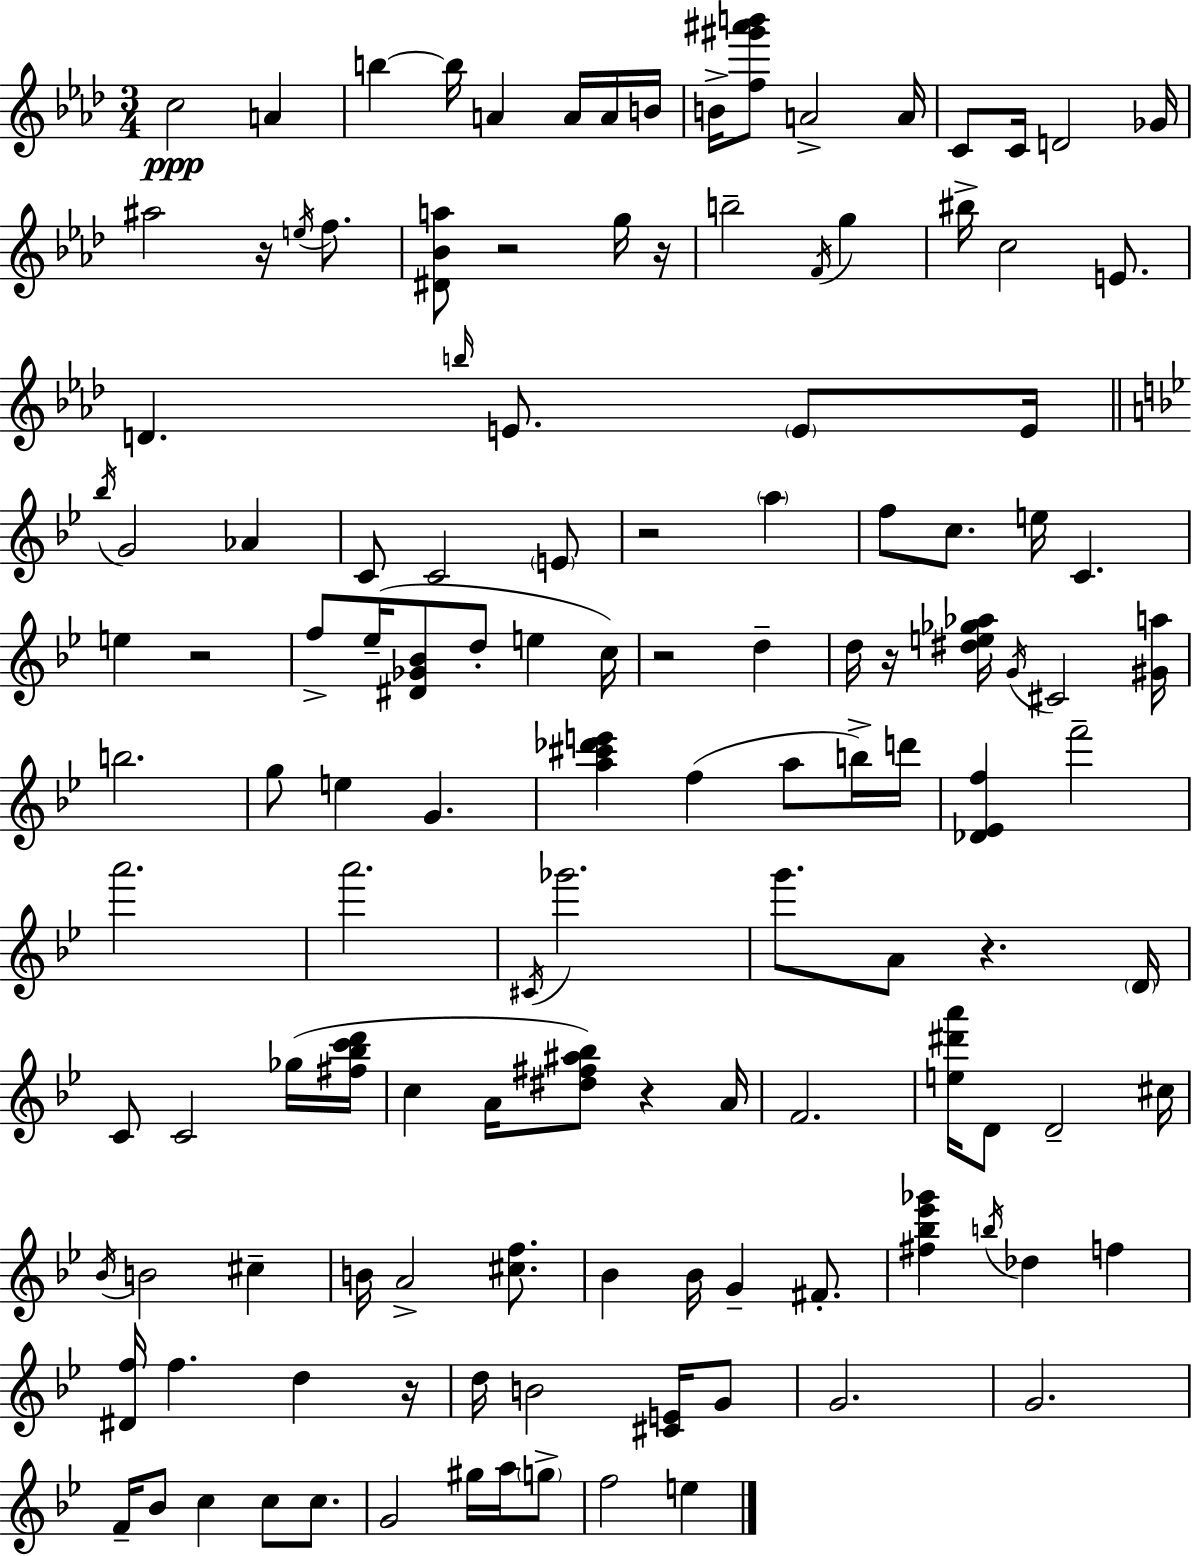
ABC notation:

X:1
T:
M:3/4
L:1/8
K:Fm
!ppp!c4 =A2 | =b2- =b/2 =A2 =A/2 =A/2 =B/2 | !accent!=B/2 [f^g'^a'=b'] !accent!=A4 =A/2 | C C/2 =D4 _G/2 |
^a4 z/2 {/=e/2} f3/2 | [^DB=a] z4 g/2 z/2 | !tenuto!=b4 {/F/2} g2 | !accent!^b/2 c4 =E3/2 |
=D3 {=b/2} =E3/2 =E =E/2 ||
K:Bb
{/b/2} G4 _A2 | C C4 =E | z4 a2 | f c3/2 =e/2 C3 |
=e2 z4 | !accent!f (!tenuto!e/2 [^D_GB] .=d =e2 c/2) | z4 !tenuto!d2 | d/2 z/2 [^d=e_g_a]/2 {/=G/2} ^C4 [^G=a]/2 |
=b6 | g =e2 G3 | [a^c'_d'=e']2 (f2 a !accent!=b/2) =d'/2 | [_DEf]2 !tenuto!f'4 |
a'6 | a'6 | {/^C/2} _g'6 | g'3/2 A z3 D/2 |
C C4 (_g/2 [^fbc'd']/2 | c2 A/2 [^d^f^ab]) z2 =A/2 | F6 | [=e^d'a']/2 =D !tenuto!=D4 ^c/2 |
{/B/2} =B4 !tenuto!^c2 | =B/2 !accent!A4 [^cf]3/2 | B2 B/2 !tenuto!G2 .^F3/2 | [^fbe'_g']2 {/=b/2} _d2 =f2 |
[^Df]/2 f3 =d2 z/2 | d/2 =B4 [^C=E]/2 G | G6 | G6 |
!tenuto!F/2 B c2 c c3/2 | G4 ^g/2 a/2 !accent!=g | f4 =e2 |]